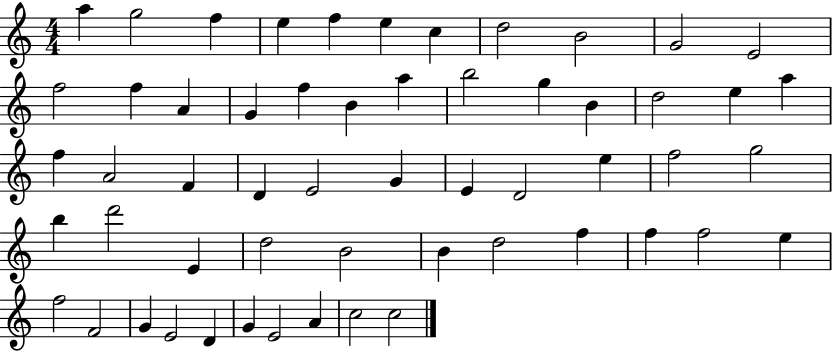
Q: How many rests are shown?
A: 0